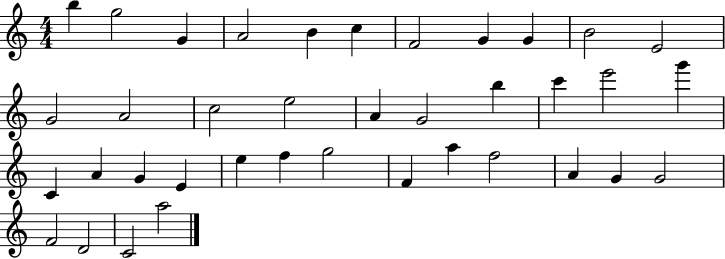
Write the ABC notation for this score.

X:1
T:
M:4/4
L:1/8
K:C
b2 g4 G2 | A4 B2 c2 | F4 G2 G2 | B4 E4 |
G4 A4 | c4 e4 | A2 G4 b2 | c'2 e'4 g'2 |
C2 A2 G2 E2 | e2 f2 g4 | F2 a2 f4 | A2 G2 G4 |
F4 D4 | C4 a4 |]